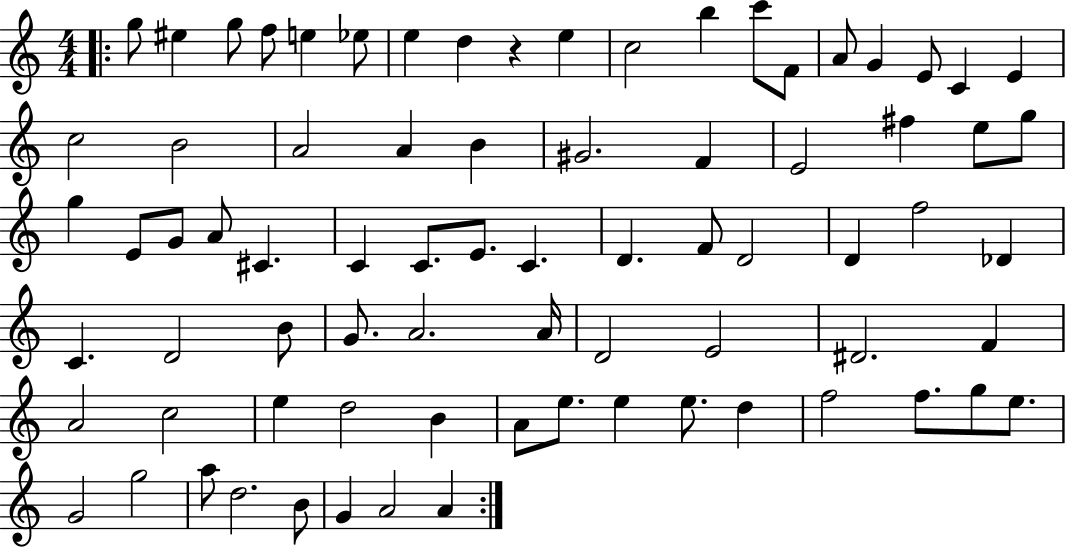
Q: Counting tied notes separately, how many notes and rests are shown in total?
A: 77